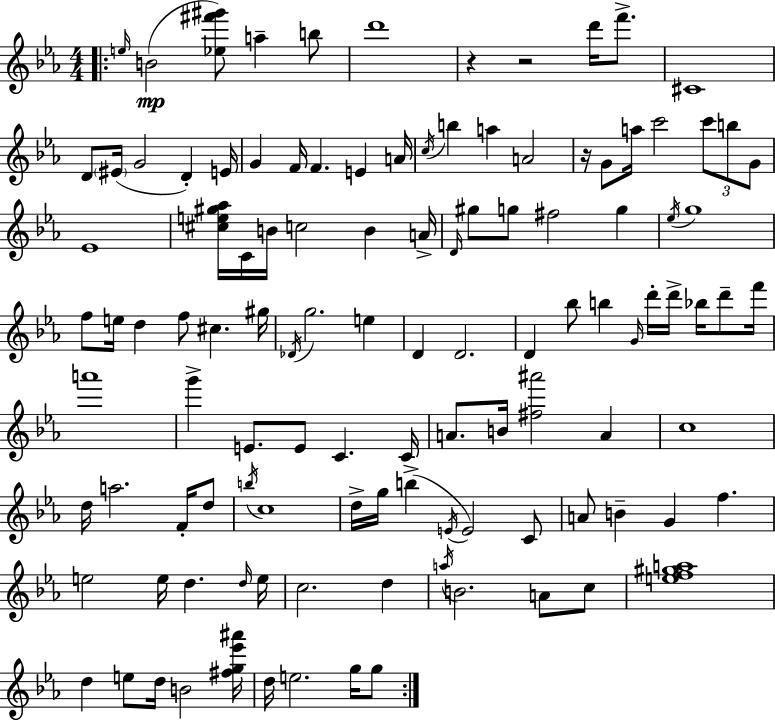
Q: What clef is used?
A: treble